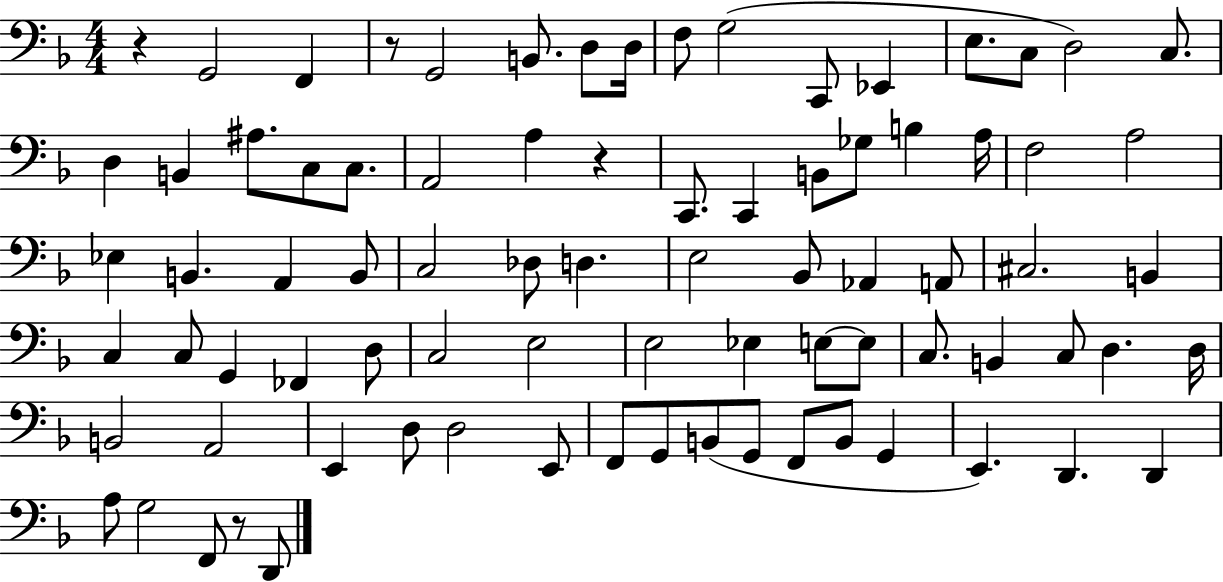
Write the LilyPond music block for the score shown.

{
  \clef bass
  \numericTimeSignature
  \time 4/4
  \key f \major
  r4 g,2 f,4 | r8 g,2 b,8. d8 d16 | f8 g2( c,8 ees,4 | e8. c8 d2) c8. | \break d4 b,4 ais8. c8 c8. | a,2 a4 r4 | c,8. c,4 b,8 ges8 b4 a16 | f2 a2 | \break ees4 b,4. a,4 b,8 | c2 des8 d4. | e2 bes,8 aes,4 a,8 | cis2. b,4 | \break c4 c8 g,4 fes,4 d8 | c2 e2 | e2 ees4 e8~ e8 | c8. b,4 c8 d4. d16 | \break b,2 a,2 | e,4 d8 d2 e,8 | f,8 g,8 b,8( g,8 f,8 b,8 g,4 | e,4.) d,4. d,4 | \break a8 g2 f,8 r8 d,8 | \bar "|."
}